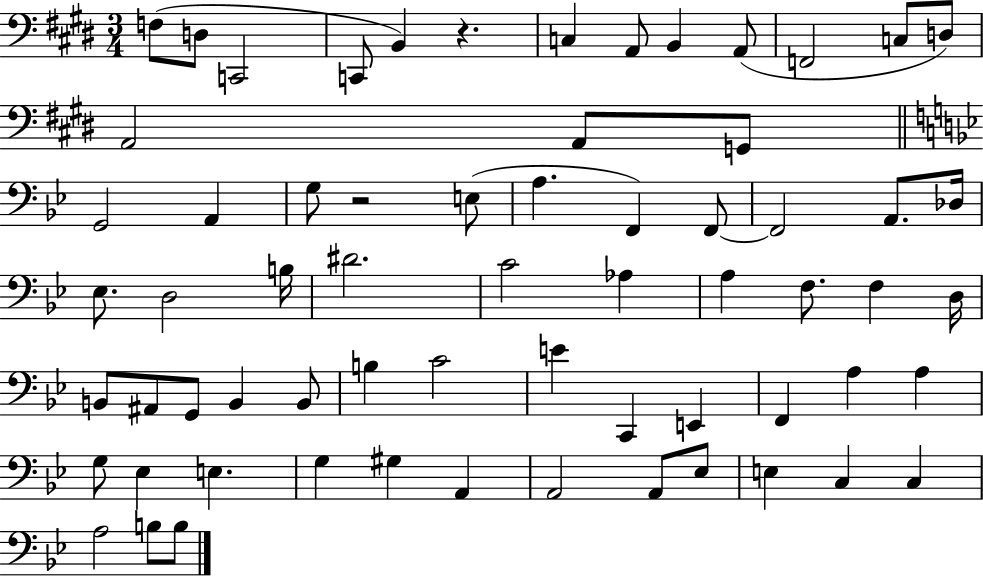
X:1
T:
M:3/4
L:1/8
K:E clef=bass
(=F, =D, =C,,4 | =C,, B,,2) z3 | =C,2 A,, B,,2 (A,, | =F,,4 =C, =D,) |
A,,4 A,, =G,, ||
K:Gm clef=bass
G,,4 A,,2 | G, z4 (=E, | A,3 F,,2) F,,- | F,,4 A,,3/2 _D,/2 |
E,3/2 D,4 =B,/2 | ^D6 | C4 _A,2 | A,2 F,3/2 F,2 D,/2 |
=B,, ^A,, G,, =B,,2 =B,, | =B,2 C4 | =E2 C,,2 =E,,2 | F,,2 A,2 A,2 |
G, E,2 =E,3 | G,2 ^G,2 A,,2 | A,,4 A,, E, | =E,2 C,2 C,2 |
A,4 =B, =B, |]